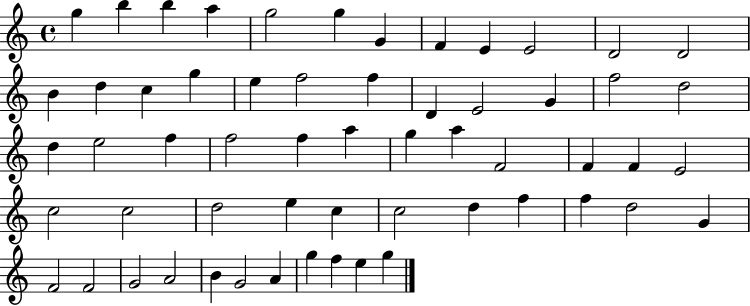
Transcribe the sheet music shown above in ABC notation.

X:1
T:
M:C
L:1/8
K:C
g2 b2 b2 a2 | g4 g2 G2 | F2 E2 E4 | D4 D4 |
B2 d2 c2 g2 | e2 f4 f2 | D2 E4 G2 | f4 d4 |
d2 e4 f2 | f4 f2 a2 | g2 a2 F4 | F2 F2 E4 |
c4 c4 | d4 e2 c2 | c4 d2 f2 | f2 d4 G2 |
F4 F4 | G4 A4 | B2 G4 A2 | g2 f2 e2 g2 |]